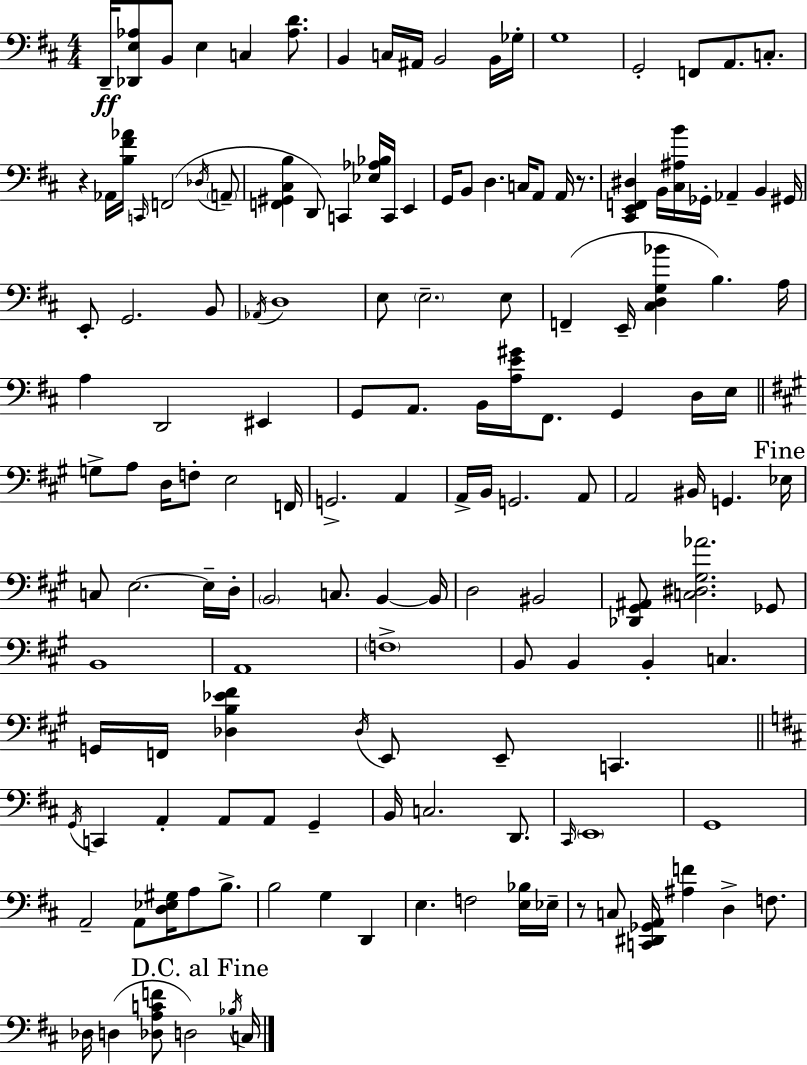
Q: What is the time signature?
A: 4/4